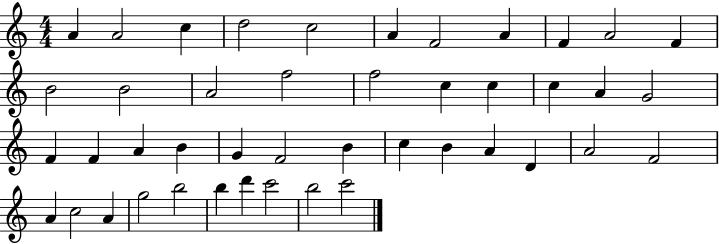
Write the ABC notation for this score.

X:1
T:
M:4/4
L:1/8
K:C
A2 A4 c2 | d4 c4 | A2 F4 A2 | F2 A4 F2 |
B4 B4 | A4 f4 | f4 c2 c2 | c2 A2 G4 |
F2 F2 A2 B2 | G2 F4 B2 | c2 B2 A2 D2 | A4 F4 |
A2 c4 A2 | g4 b4 | b2 d'2 c'4 | b4 c'4 |]